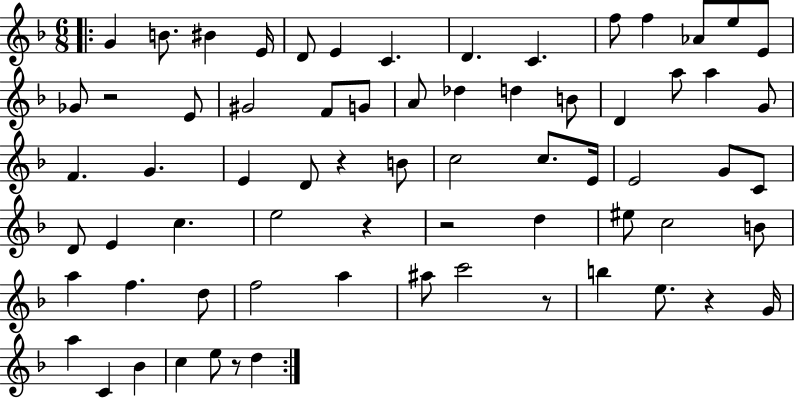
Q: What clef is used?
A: treble